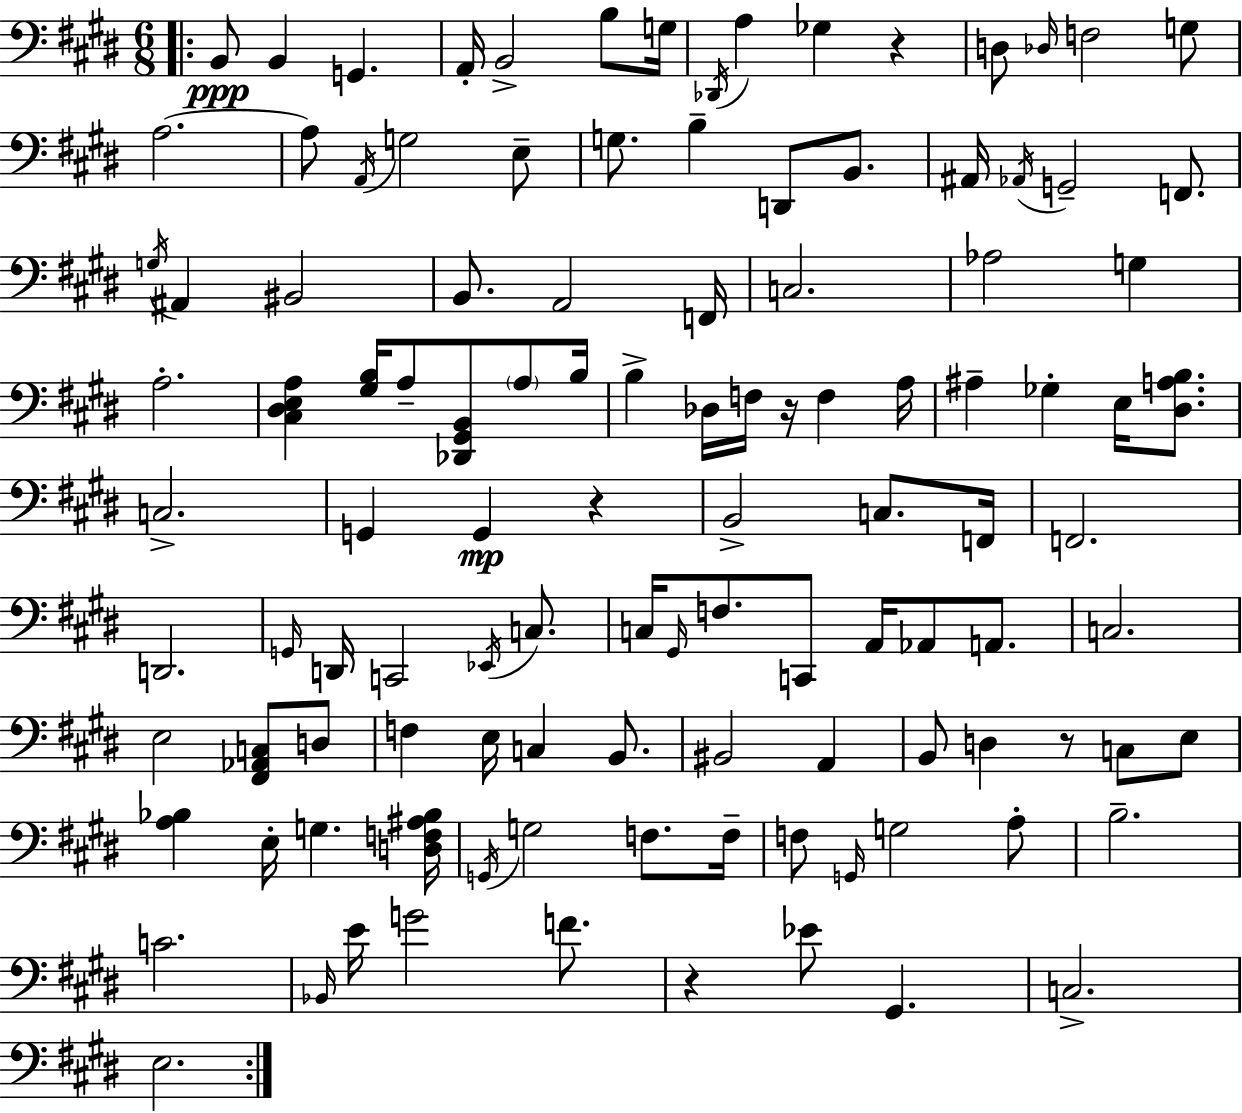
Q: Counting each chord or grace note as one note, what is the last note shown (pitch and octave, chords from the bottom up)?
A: E3